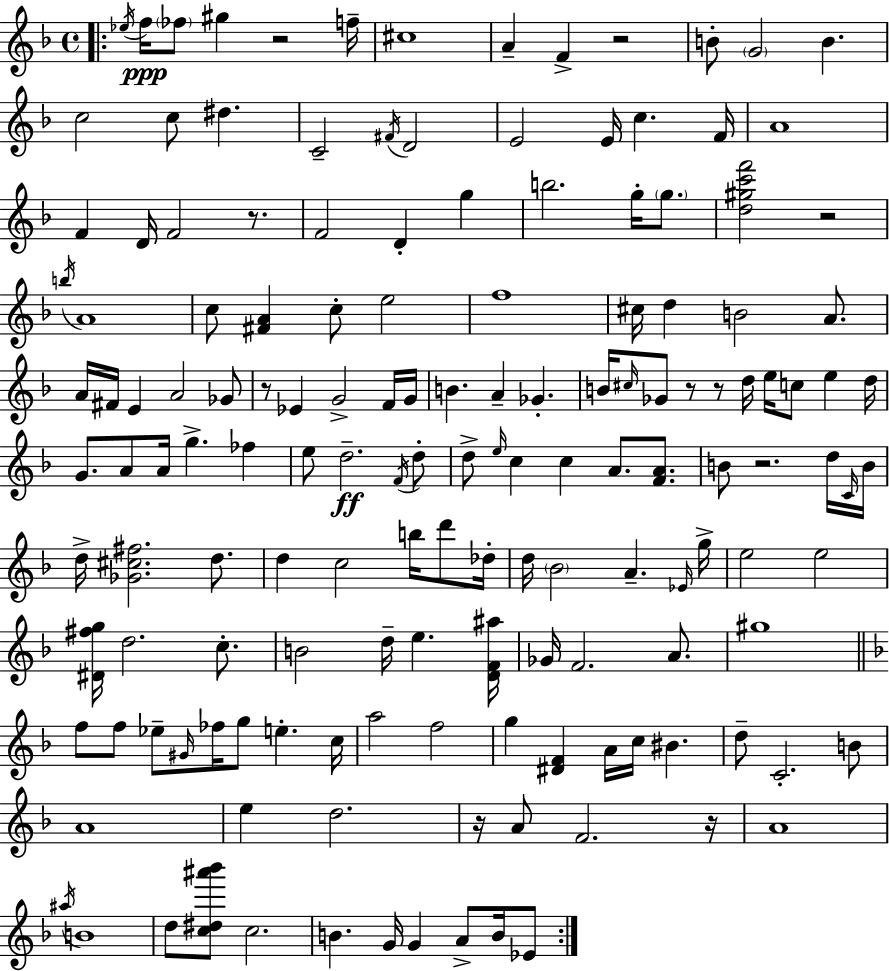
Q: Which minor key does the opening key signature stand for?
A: D minor